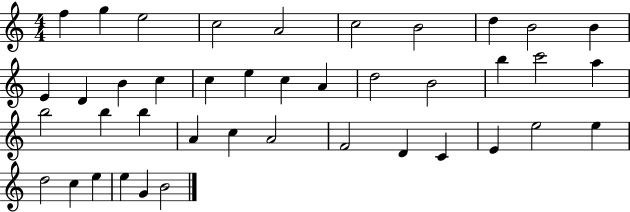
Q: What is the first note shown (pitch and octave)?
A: F5